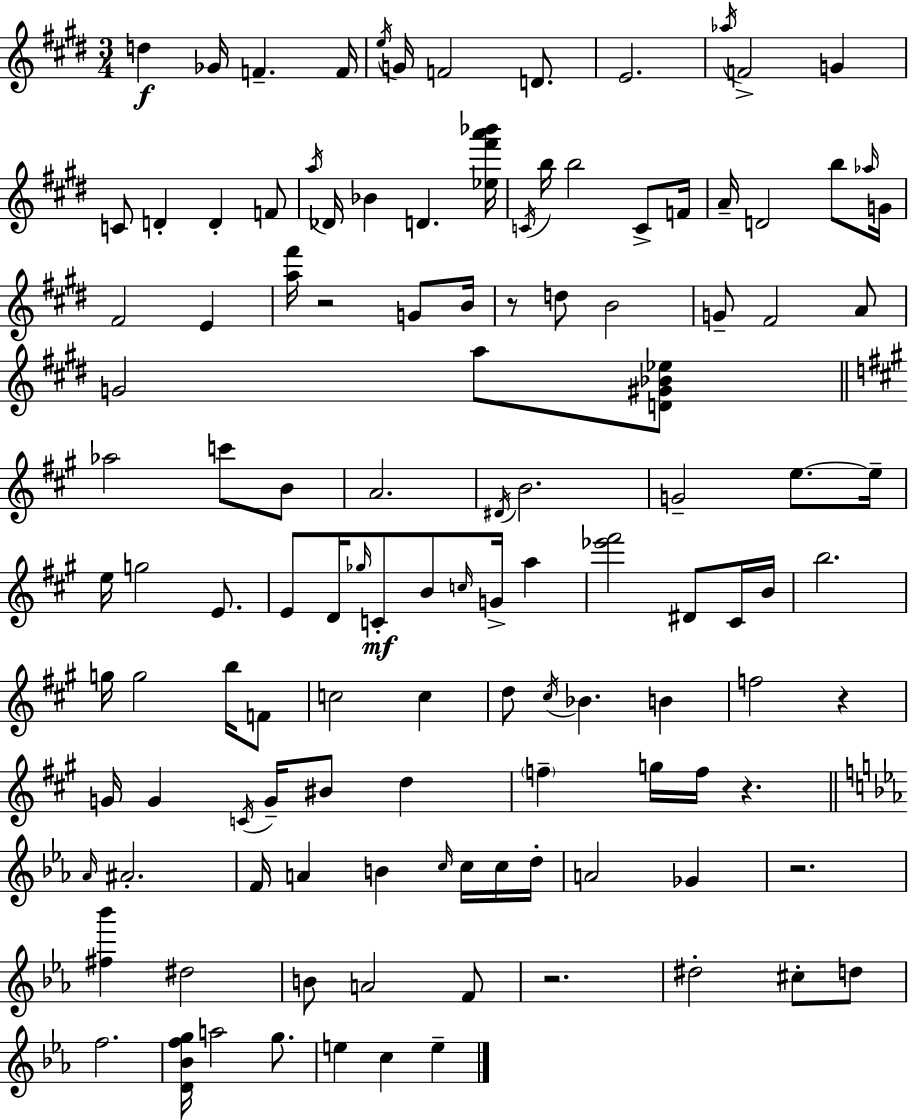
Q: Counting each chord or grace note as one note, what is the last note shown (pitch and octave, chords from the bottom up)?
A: E5